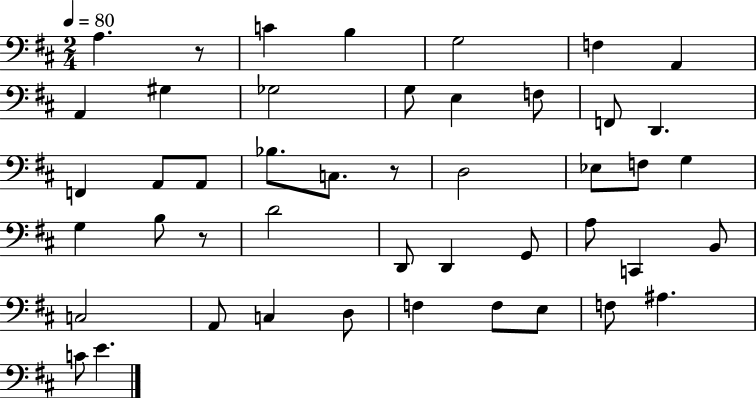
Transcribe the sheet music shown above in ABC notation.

X:1
T:
M:2/4
L:1/8
Q:1/4=80
K:D clef=bass
A,3 z | =C2 B,2 | G,4 | =F,2 A,,2 |
A,,2 ^G,2 | _G,4 | G, E,2 =F, | =F,, D,,3 |
=F,,2 A,, A,, | _B,3/2 =C,3/2 z | D,4 | _E, =F, G,2 |
G,2 B, z | D4 | D,, D,,2 G,, | A, =C,,2 B,, |
=C,4 | A,, =C,2 D, | =F,2 =F, E, | =F, ^A,3 |
=C E3 |]